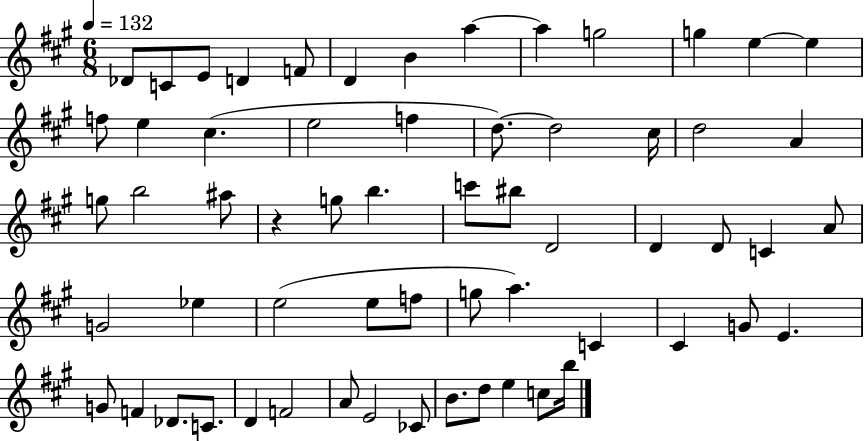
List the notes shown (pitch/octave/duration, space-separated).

Db4/e C4/e E4/e D4/q F4/e D4/q B4/q A5/q A5/q G5/h G5/q E5/q E5/q F5/e E5/q C#5/q. E5/h F5/q D5/e. D5/h C#5/s D5/h A4/q G5/e B5/h A#5/e R/q G5/e B5/q. C6/e B#5/e D4/h D4/q D4/e C4/q A4/e G4/h Eb5/q E5/h E5/e F5/e G5/e A5/q. C4/q C#4/q G4/e E4/q. G4/e F4/q Db4/e. C4/e. D4/q F4/h A4/e E4/h Cb4/e B4/e. D5/e E5/q C5/e B5/s